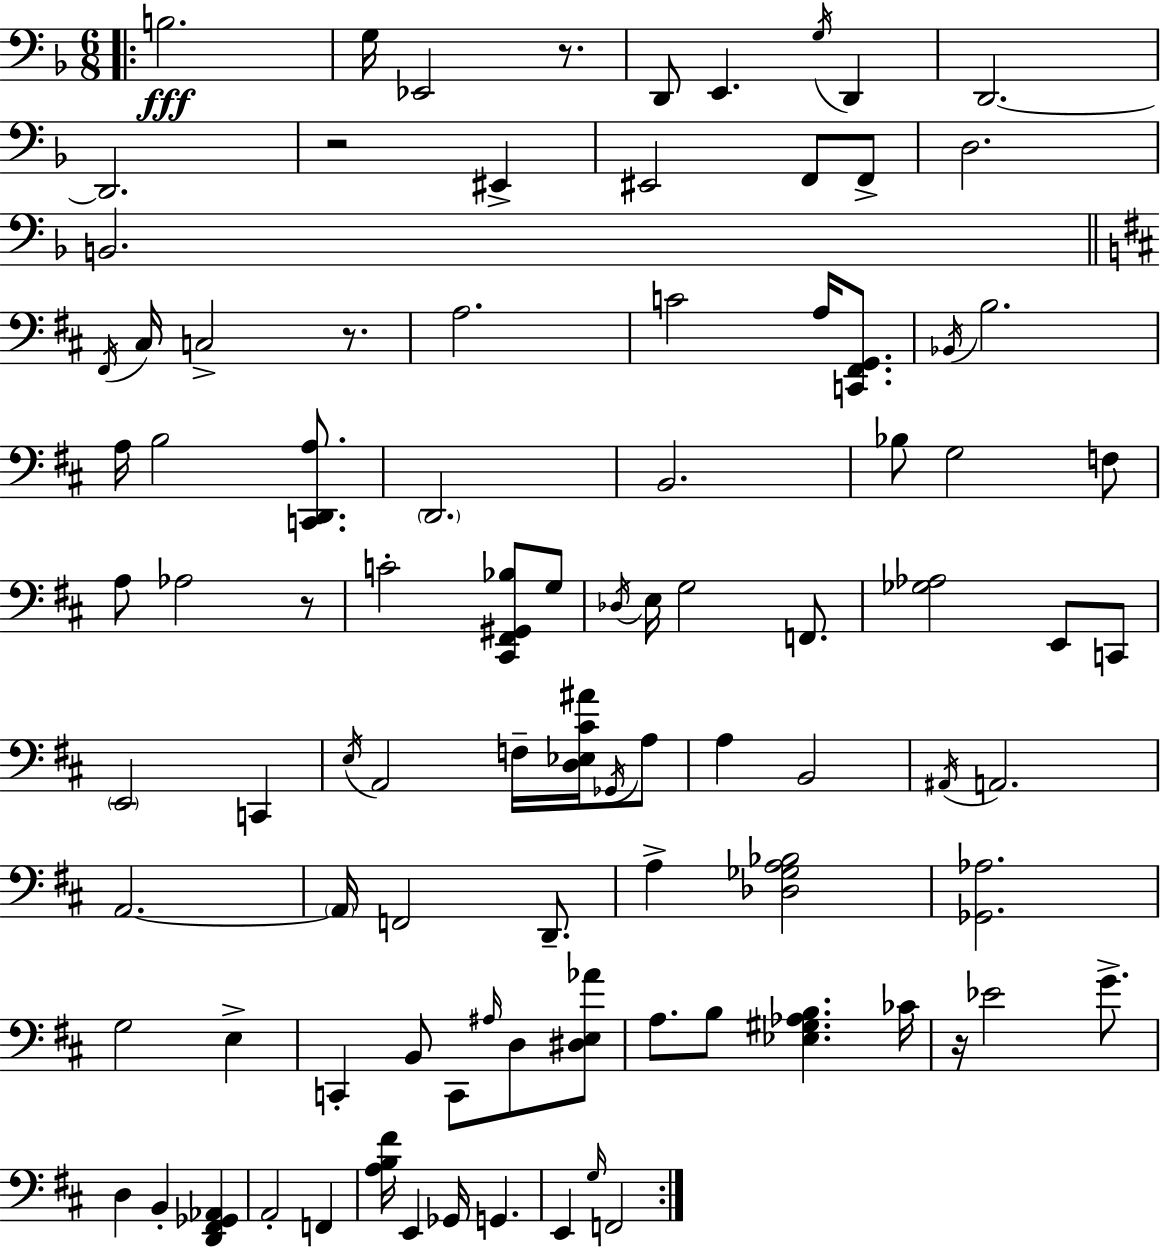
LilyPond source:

{
  \clef bass
  \numericTimeSignature
  \time 6/8
  \key d \minor
  \repeat volta 2 { \bar ".|:" b2.\fff | g16 ees,2 r8. | d,8 e,4. \acciaccatura { g16 } d,4 | d,2.~ | \break d,2. | r2 eis,4-> | eis,2 f,8 f,8-> | d2. | \break b,2. | \bar "||" \break \key d \major \acciaccatura { fis,16 } cis16 c2-> r8. | a2. | c'2 a16 <c, fis, g,>8. | \acciaccatura { bes,16 } b2. | \break a16 b2 <c, d, a>8. | \parenthesize d,2. | b,2. | bes8 g2 f8 | \break a8 aes2 r8 | c'2-. <cis, fis, gis, bes>8 g8 | \acciaccatura { des16 } e16 g2 f,8. | <ges aes>2 e,8 c,8 | \break \parenthesize e,2 c,4 | \acciaccatura { e16 } a,2 f16-- <d ees cis' ais'>16 \acciaccatura { ges,16 } a8 | a4 b,2 | \acciaccatura { ais,16 } a,2. | \break a,2.~ | \parenthesize a,16 f,2 d,8.-- | a4-> <des ges a bes>2 | <ges, aes>2. | \break g2 e4-> | c,4-. b,8 c,8 \grace { ais16 } d8 <dis e aes'>8 | a8. b8 <ees gis aes b>4. ces'16 | r16 ees'2 g'8.-> | \break d4 b,4-. <d, fis, ges, aes,>4 | a,2-. f,4 | <a b fis'>16 e,4 ges,16 g,4. | e,4 \grace { g16 } f,2 | \break }
}